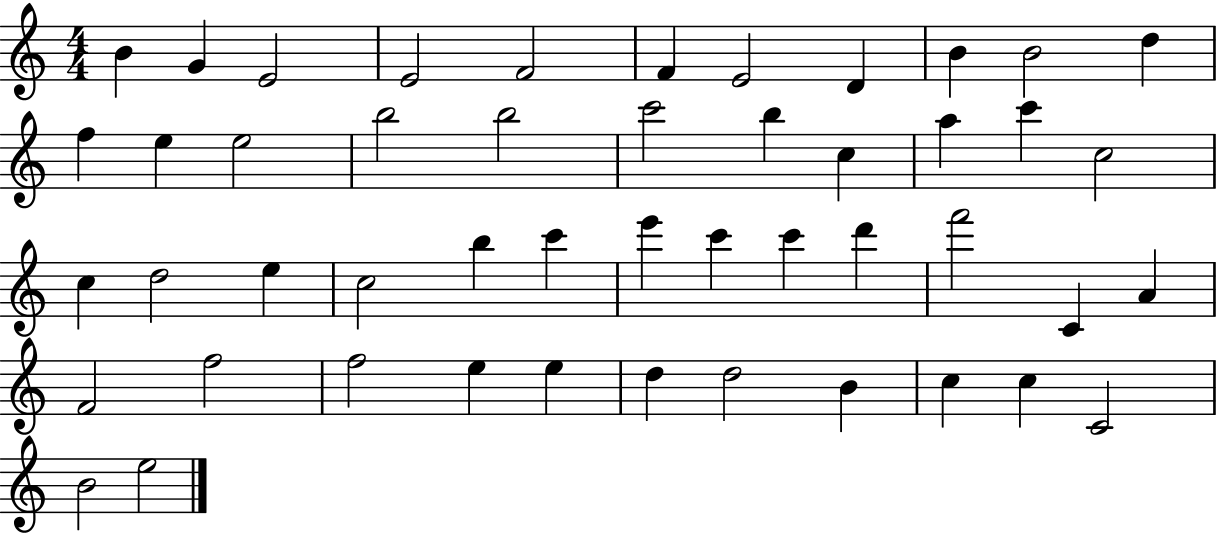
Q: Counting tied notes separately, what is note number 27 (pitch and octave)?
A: B5